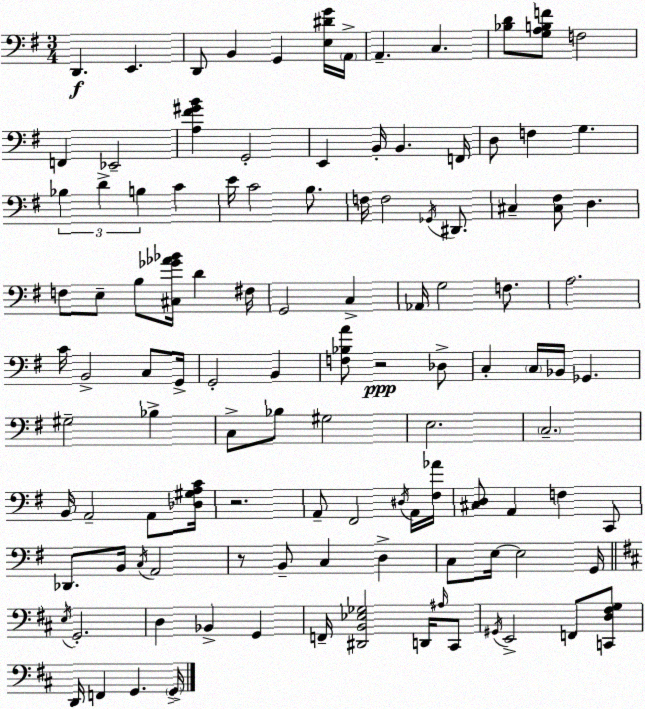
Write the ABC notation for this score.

X:1
T:
M:3/4
L:1/8
K:Em clef=bass
!f!D,,3 E,,3 | D,, B,,2 G,,2 [E,^DG]/2 !accent!A,,/2 | !tenuto!A,,3 C,3 | [_B,D] [G,A,=B,=F] =F,4 |
=F,,2 !tenuto!_E,,4 | [A,F^GB]2 .=G,,4 | E,,2 .B,,/2 B,,3 =F,,/2 | D, =F,2 G,3 |
(3_B,2 !accent!D2 =B,2 C2 | E/2 C4 B,3/2 | =F,/2 =F,4 {/_G,,/2} ^D,,3/2 | !tenuto!^C,2 [^C,F,] D,3 |
=F, !tenuto!E, B, [^C,_G_A_B]/2 D2 ^F,/2 | G,,4 !accent!C,2 | _A,,/2 G,4 =F,3/2 | A,6 |
C/2 !accent!B,,4 C, !accent!G,,/2 | .G,,4 B,,2 | [=F,_B,A] !ppp!z4 !accent!_D, | .C,2 C,/2 _B,,/2 _G,,3 |
!tenuto!^G,4 !accent!_B,2 | !accent!C, _B, ^G,4 | E,6 | !tenuto!C,6 |
B,,/2 !tenuto!A,,4 A,, [_D,^G,A,C]/2 | z6 | !tenuto!A,, F,,4 {/^D,/2} A,,/2 [F,_A]/2 | [^C,D,] A,,2 =F,2 =C,, |
_D,,3/2 B,,/2 {/C,/2} A,,4 | z !tenuto!B,, C,2 !accent!D,2 | C, E,/2- E,4 G,,/2 ||
K:Bm clef=bass
{/E,/2} .G,,6 | D,2 !accent!_B,,2 G,,2 | !tenuto!=F,,/2 [^D,,B,,_E,_G,]4 =D,,/2 {^A,/2} C,, | {/^G,,/2} !accent!E,,4 =F,, [=C,,D,^F,=G,] |
D,,/2 =F,,2 G,,3 !accent!G,,/2 |]